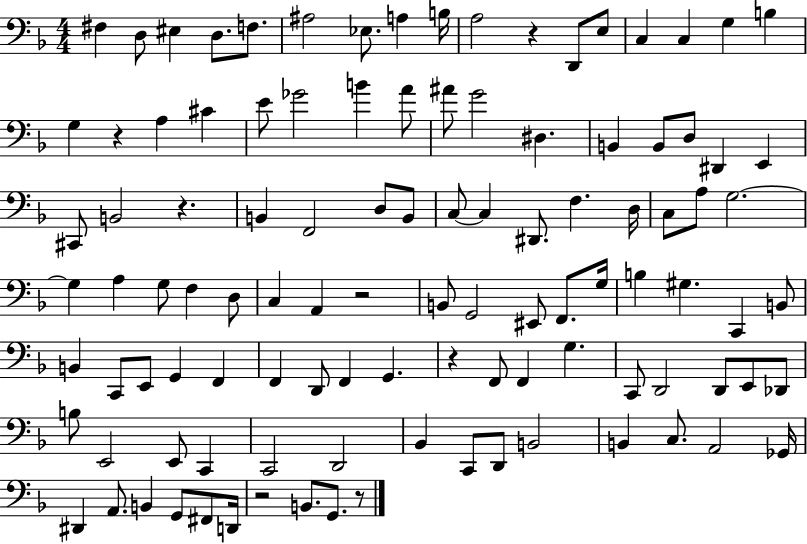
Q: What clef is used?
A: bass